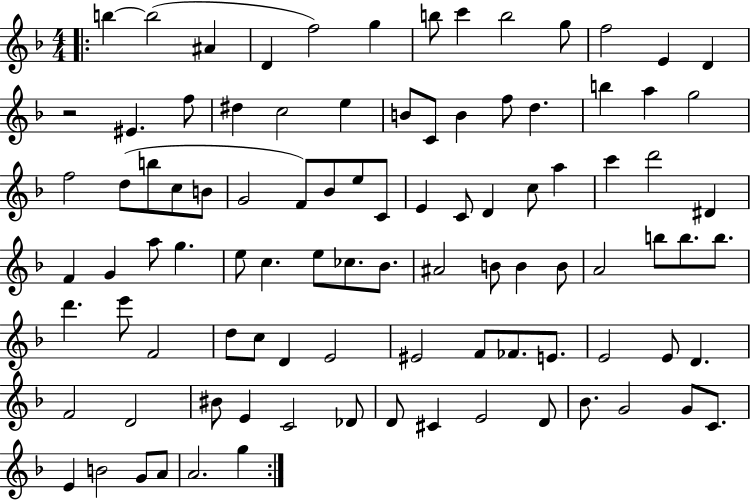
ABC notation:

X:1
T:
M:4/4
L:1/8
K:F
|: =b2- (=b4 ^A2 | D2 f4) g2 | =b c'2 =b4 g | f4 E2 D2 |
z4 ^E3 f | ^d2 c4 e2 | =B C =B2 f d3 | =b2 a2 g4 |
f4 (d =b c =B | G4 F) B e C | E2 C D2 c a2 | c'2 d'4 ^D2 |
F2 G2 a g3 | e c3 e _c3/2 B3/2 | ^A4 =B =B2 =B | A4 =b =b3/2 =b3/2 |
d'3 e' F4 | d c D2 E4 | ^E4 F _F3/2 =E3/2 | E4 E D3 |
F4 D4 | ^B E2 C4 _D | D ^C2 E4 D | B3/2 G4 G C3/2 |
E2 =B4 G A | A6 g2 :|